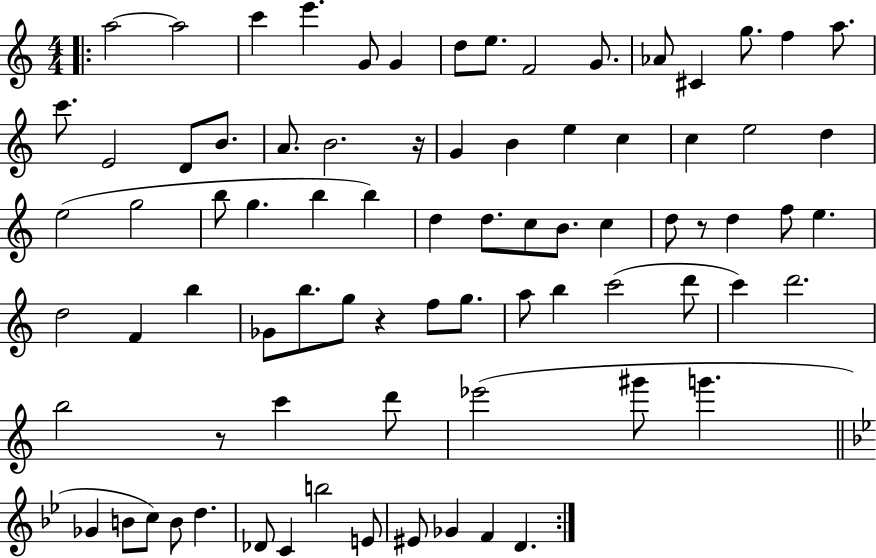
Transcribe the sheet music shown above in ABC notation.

X:1
T:
M:4/4
L:1/8
K:C
|: a4- a4 | c'2 e'3 G G2 | d e3/2 F4 G3/2 | _A ^C2 g3/2 f2 =a3/2 |
c'3/2 E4 D B3/2 | A3/2 B6 z/2 | G2 B2 e2 c2 | c2 e4 d2 |
(e4 g4 | b g3 b2 b2) | d2 d3/2 c B3/2 c2 | d z d2 f e3 |
d4 F2 b2 | _G b3/2 =g z2 f =g3/2 | a b2 (c'4 d' | c'2) d'6 |
b4 z c'2 d' | (_e'4 ^g' =g'3 ||
K:Gm
_G2 =B c) =B d3 | _D C2 =b4 =E | ^E _G2 F2 D3 :|